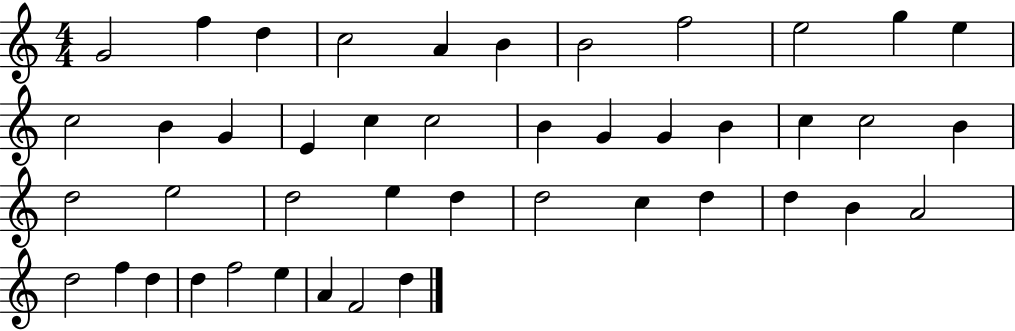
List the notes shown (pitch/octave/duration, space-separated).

G4/h F5/q D5/q C5/h A4/q B4/q B4/h F5/h E5/h G5/q E5/q C5/h B4/q G4/q E4/q C5/q C5/h B4/q G4/q G4/q B4/q C5/q C5/h B4/q D5/h E5/h D5/h E5/q D5/q D5/h C5/q D5/q D5/q B4/q A4/h D5/h F5/q D5/q D5/q F5/h E5/q A4/q F4/h D5/q